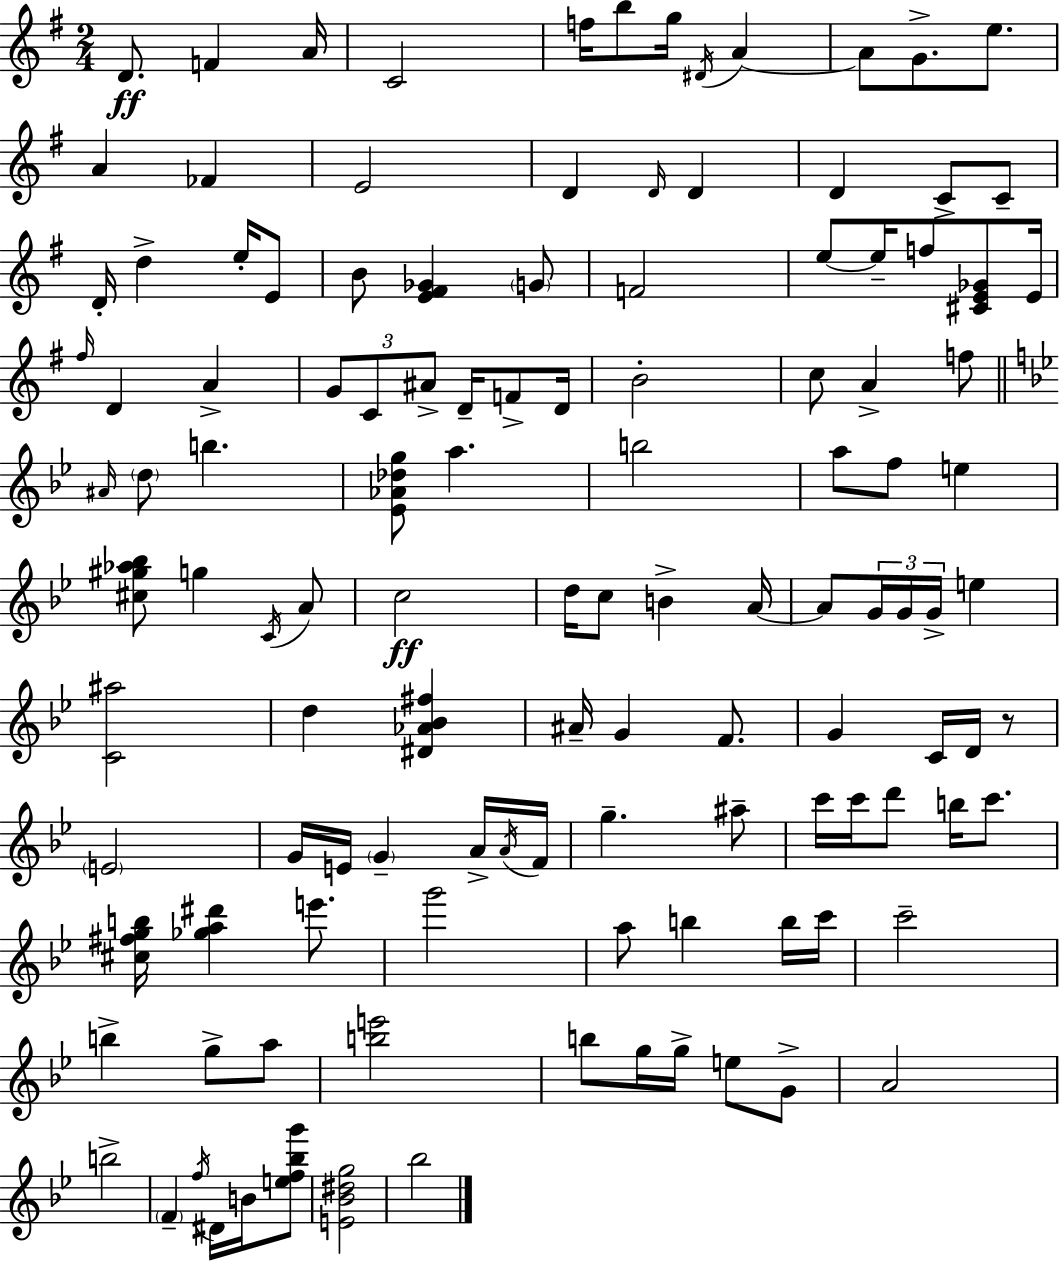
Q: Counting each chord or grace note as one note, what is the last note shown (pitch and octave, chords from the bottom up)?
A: Bb5